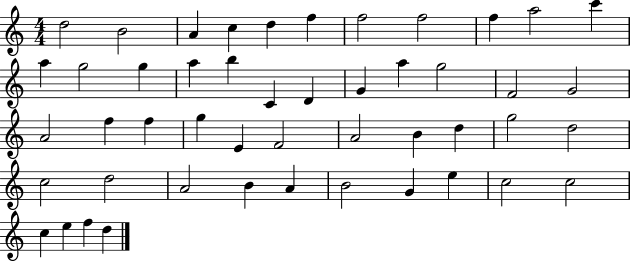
D5/h B4/h A4/q C5/q D5/q F5/q F5/h F5/h F5/q A5/h C6/q A5/q G5/h G5/q A5/q B5/q C4/q D4/q G4/q A5/q G5/h F4/h G4/h A4/h F5/q F5/q G5/q E4/q F4/h A4/h B4/q D5/q G5/h D5/h C5/h D5/h A4/h B4/q A4/q B4/h G4/q E5/q C5/h C5/h C5/q E5/q F5/q D5/q